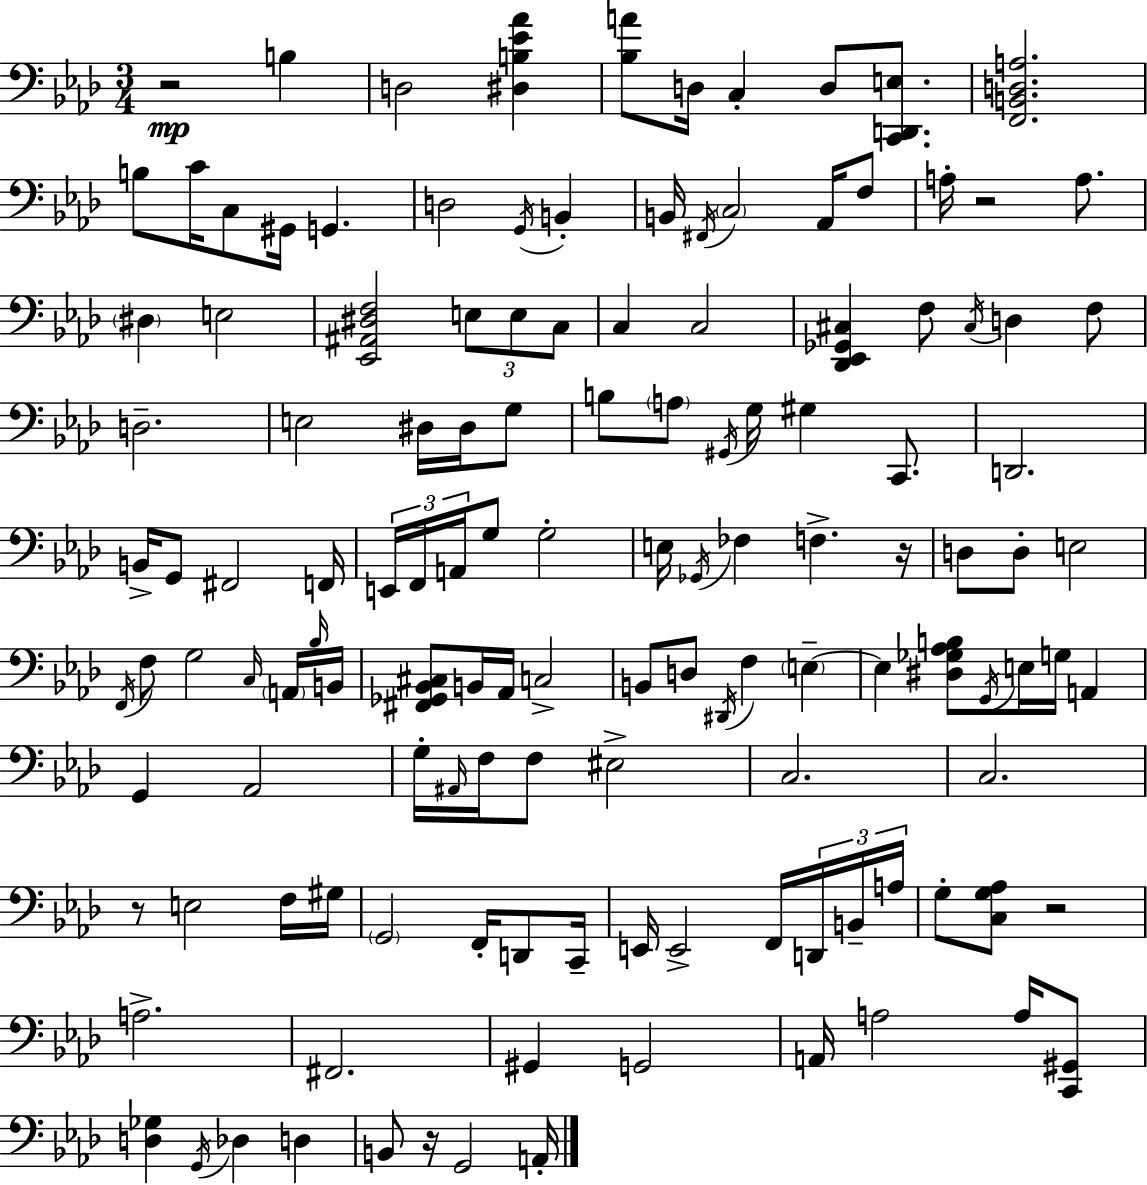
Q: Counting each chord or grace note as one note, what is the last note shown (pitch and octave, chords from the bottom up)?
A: A2